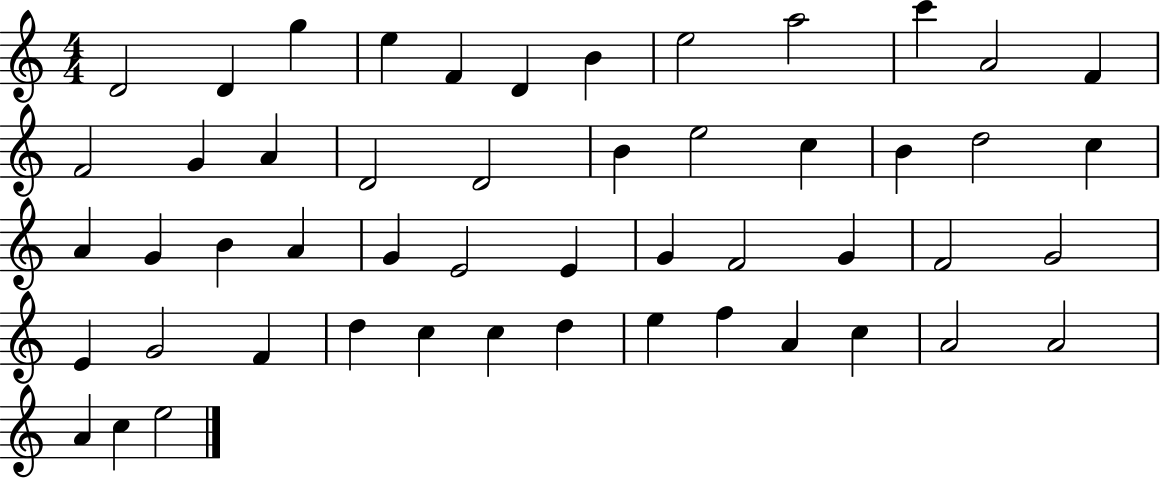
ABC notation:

X:1
T:
M:4/4
L:1/8
K:C
D4 D2 g2 | e2 F2 D2 B2 | e4 a4 | c'2 A4 F2 |
F4 G2 A2 | D4 D4 | B2 e4 c2 | B2 d4 c2 |
A2 G2 B2 A2 | G2 E4 E2 | G2 F4 G2 | F4 G4 |
E2 G4 F2 | d2 c2 c2 d2 | e2 f2 A2 c2 | A4 A4 |
A2 c2 e4 |]